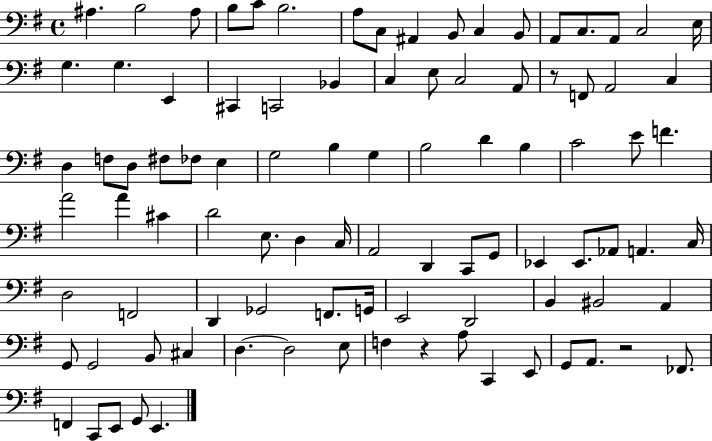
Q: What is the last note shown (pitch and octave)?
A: E2